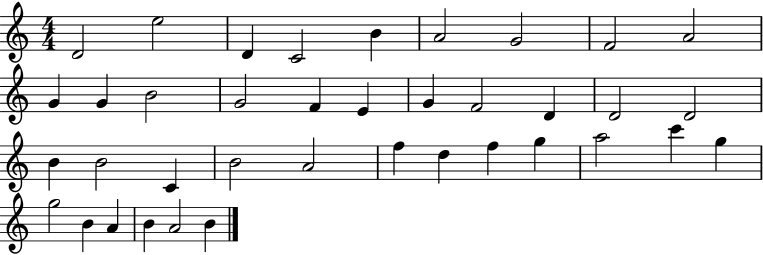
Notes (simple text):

D4/h E5/h D4/q C4/h B4/q A4/h G4/h F4/h A4/h G4/q G4/q B4/h G4/h F4/q E4/q G4/q F4/h D4/q D4/h D4/h B4/q B4/h C4/q B4/h A4/h F5/q D5/q F5/q G5/q A5/h C6/q G5/q G5/h B4/q A4/q B4/q A4/h B4/q